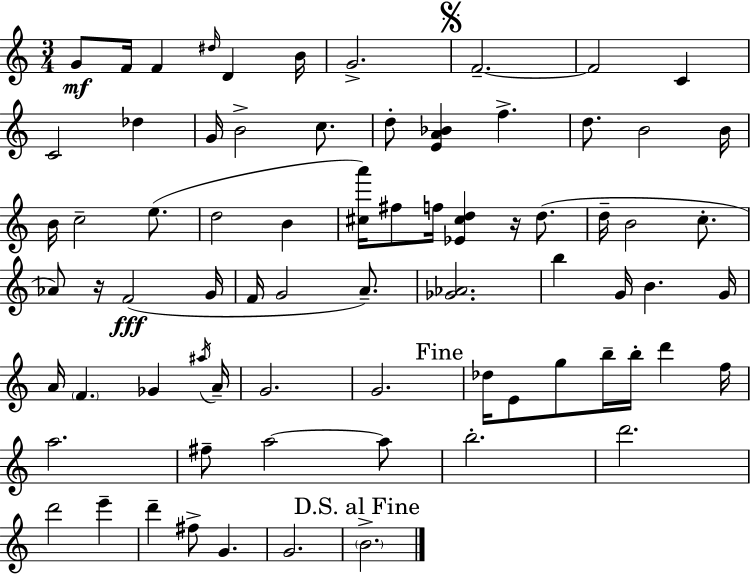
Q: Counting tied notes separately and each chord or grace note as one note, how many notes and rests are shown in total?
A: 74